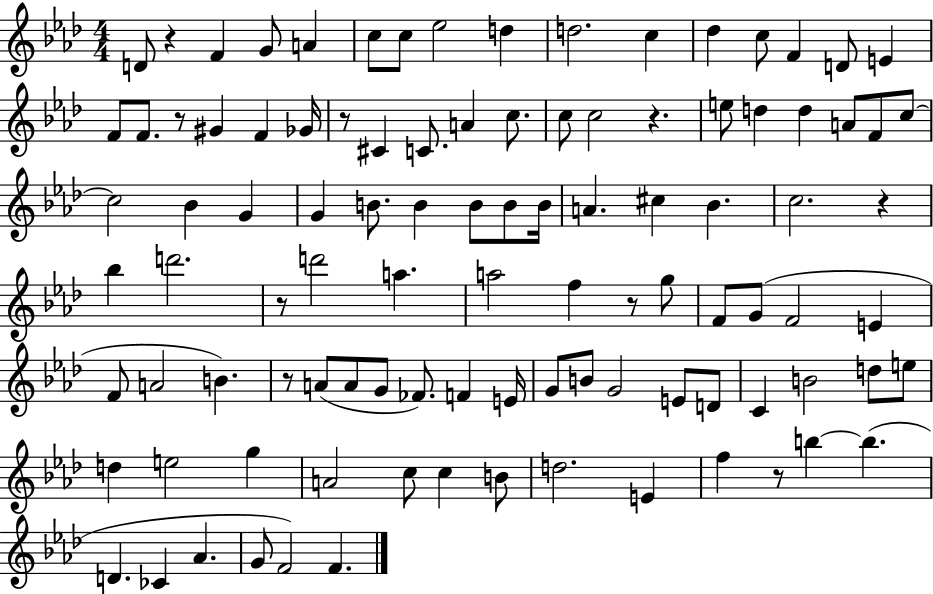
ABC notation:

X:1
T:
M:4/4
L:1/8
K:Ab
=D z2 F2 G =A2 | c c e4 =d2 | =d6 c2 | d2 c F2 =D =E2 |
F F3/2 z ^G2 F2 _G/2 | z ^C2 =C3/2 =A2 =c3/2 | c c4 z3 | =e =d2 =d2 =A F c- |
c4 B2 G2 | G2 =B3/2 =B2 =B =B =B/2 | =A3 ^c2 B3 | c6 z2 |
b2 =d'6 | z =d'4 =a3 | =a4 f2 z g | F (G F4 =E2 |
F =A4 =B3) | z (=A =A G _F3/2) =F2 =E/2 | G =B G4 =E =D | C2 =B4 =d =e |
=d2 =e4 g2 | =A4 c c2 =B | =d6 =E2 | f2 z =b2- (=b3 |
=D3 _C2 A3 | G F4) F3 |]